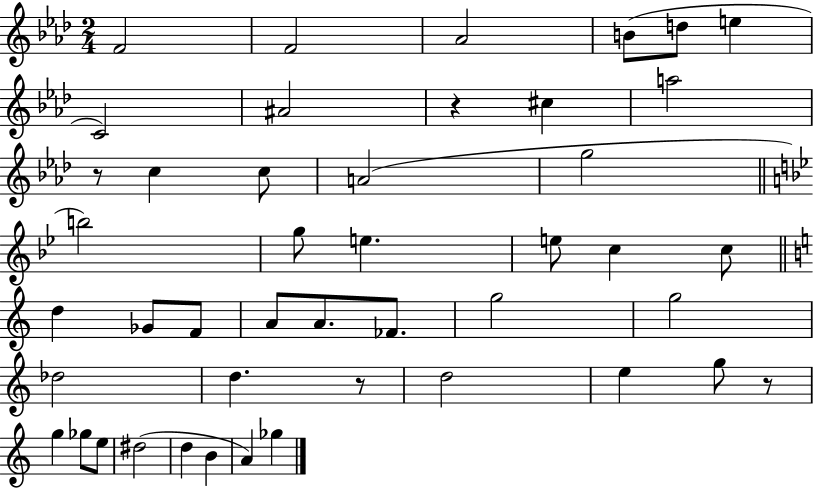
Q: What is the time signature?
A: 2/4